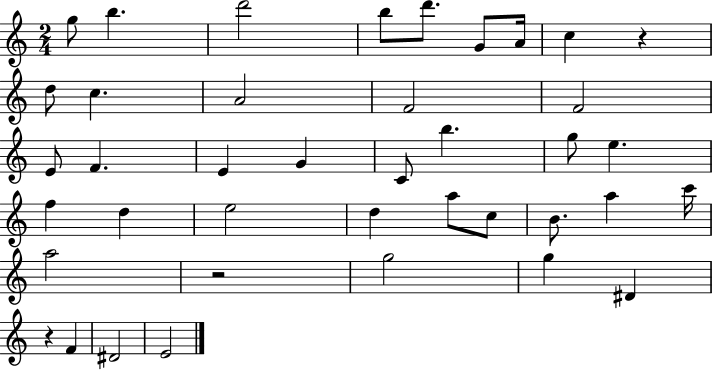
G5/e B5/q. D6/h B5/e D6/e. G4/e A4/s C5/q R/q D5/e C5/q. A4/h F4/h F4/h E4/e F4/q. E4/q G4/q C4/e B5/q. G5/e E5/q. F5/q D5/q E5/h D5/q A5/e C5/e B4/e. A5/q C6/s A5/h R/h G5/h G5/q D#4/q R/q F4/q D#4/h E4/h